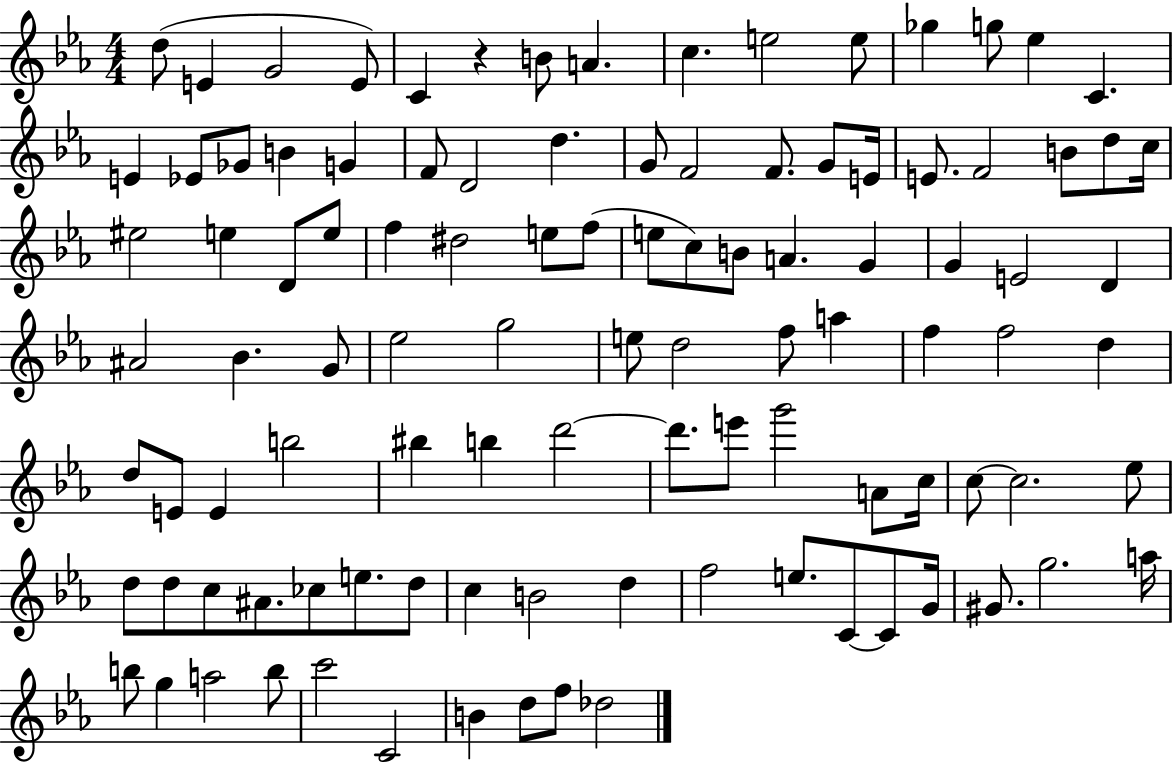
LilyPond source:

{
  \clef treble
  \numericTimeSignature
  \time 4/4
  \key ees \major
  d''8( e'4 g'2 e'8) | c'4 r4 b'8 a'4. | c''4. e''2 e''8 | ges''4 g''8 ees''4 c'4. | \break e'4 ees'8 ges'8 b'4 g'4 | f'8 d'2 d''4. | g'8 f'2 f'8. g'8 e'16 | e'8. f'2 b'8 d''8 c''16 | \break eis''2 e''4 d'8 e''8 | f''4 dis''2 e''8 f''8( | e''8 c''8) b'8 a'4. g'4 | g'4 e'2 d'4 | \break ais'2 bes'4. g'8 | ees''2 g''2 | e''8 d''2 f''8 a''4 | f''4 f''2 d''4 | \break d''8 e'8 e'4 b''2 | bis''4 b''4 d'''2~ | d'''8. e'''8 g'''2 a'8 c''16 | c''8~ c''2. ees''8 | \break d''8 d''8 c''8 ais'8. ces''8 e''8. d''8 | c''4 b'2 d''4 | f''2 e''8. c'8~ c'8 g'16 | gis'8. g''2. a''16 | \break b''8 g''4 a''2 b''8 | c'''2 c'2 | b'4 d''8 f''8 des''2 | \bar "|."
}